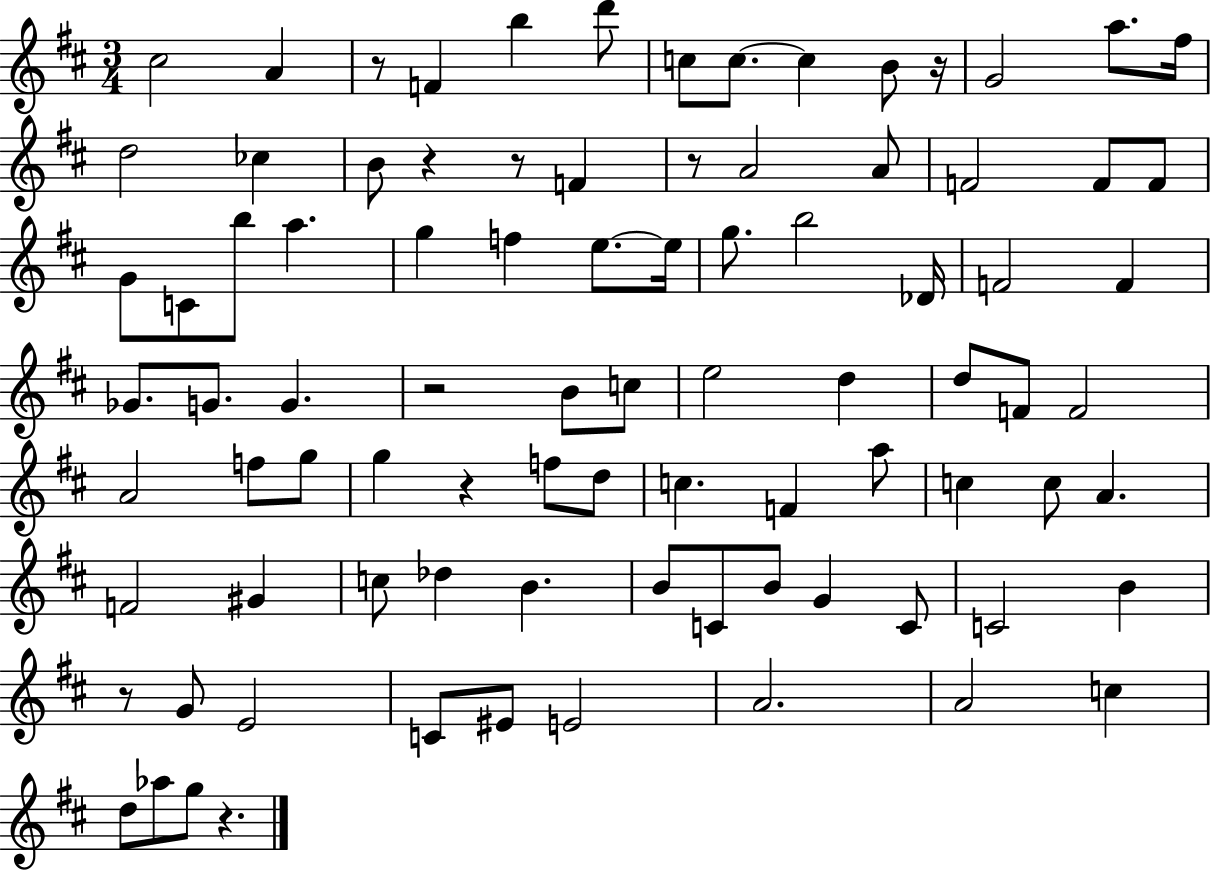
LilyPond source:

{
  \clef treble
  \numericTimeSignature
  \time 3/4
  \key d \major
  cis''2 a'4 | r8 f'4 b''4 d'''8 | c''8 c''8.~ c''4 b'8 r16 | g'2 a''8. fis''16 | \break d''2 ces''4 | b'8 r4 r8 f'4 | r8 a'2 a'8 | f'2 f'8 f'8 | \break g'8 c'8 b''8 a''4. | g''4 f''4 e''8.~ e''16 | g''8. b''2 des'16 | f'2 f'4 | \break ges'8. g'8. g'4. | r2 b'8 c''8 | e''2 d''4 | d''8 f'8 f'2 | \break a'2 f''8 g''8 | g''4 r4 f''8 d''8 | c''4. f'4 a''8 | c''4 c''8 a'4. | \break f'2 gis'4 | c''8 des''4 b'4. | b'8 c'8 b'8 g'4 c'8 | c'2 b'4 | \break r8 g'8 e'2 | c'8 eis'8 e'2 | a'2. | a'2 c''4 | \break d''8 aes''8 g''8 r4. | \bar "|."
}